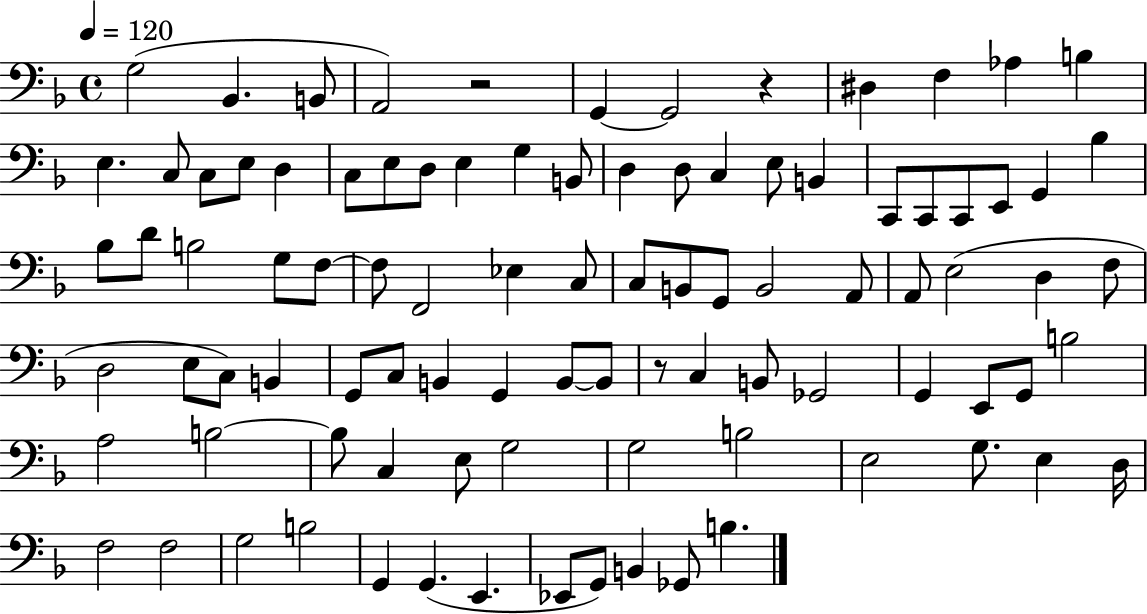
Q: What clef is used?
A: bass